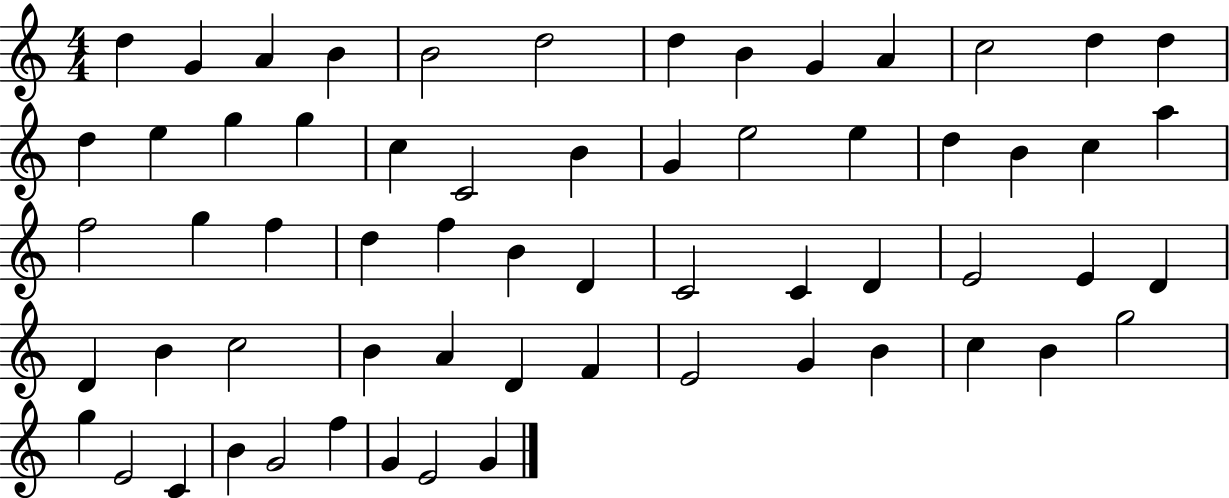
D5/q G4/q A4/q B4/q B4/h D5/h D5/q B4/q G4/q A4/q C5/h D5/q D5/q D5/q E5/q G5/q G5/q C5/q C4/h B4/q G4/q E5/h E5/q D5/q B4/q C5/q A5/q F5/h G5/q F5/q D5/q F5/q B4/q D4/q C4/h C4/q D4/q E4/h E4/q D4/q D4/q B4/q C5/h B4/q A4/q D4/q F4/q E4/h G4/q B4/q C5/q B4/q G5/h G5/q E4/h C4/q B4/q G4/h F5/q G4/q E4/h G4/q